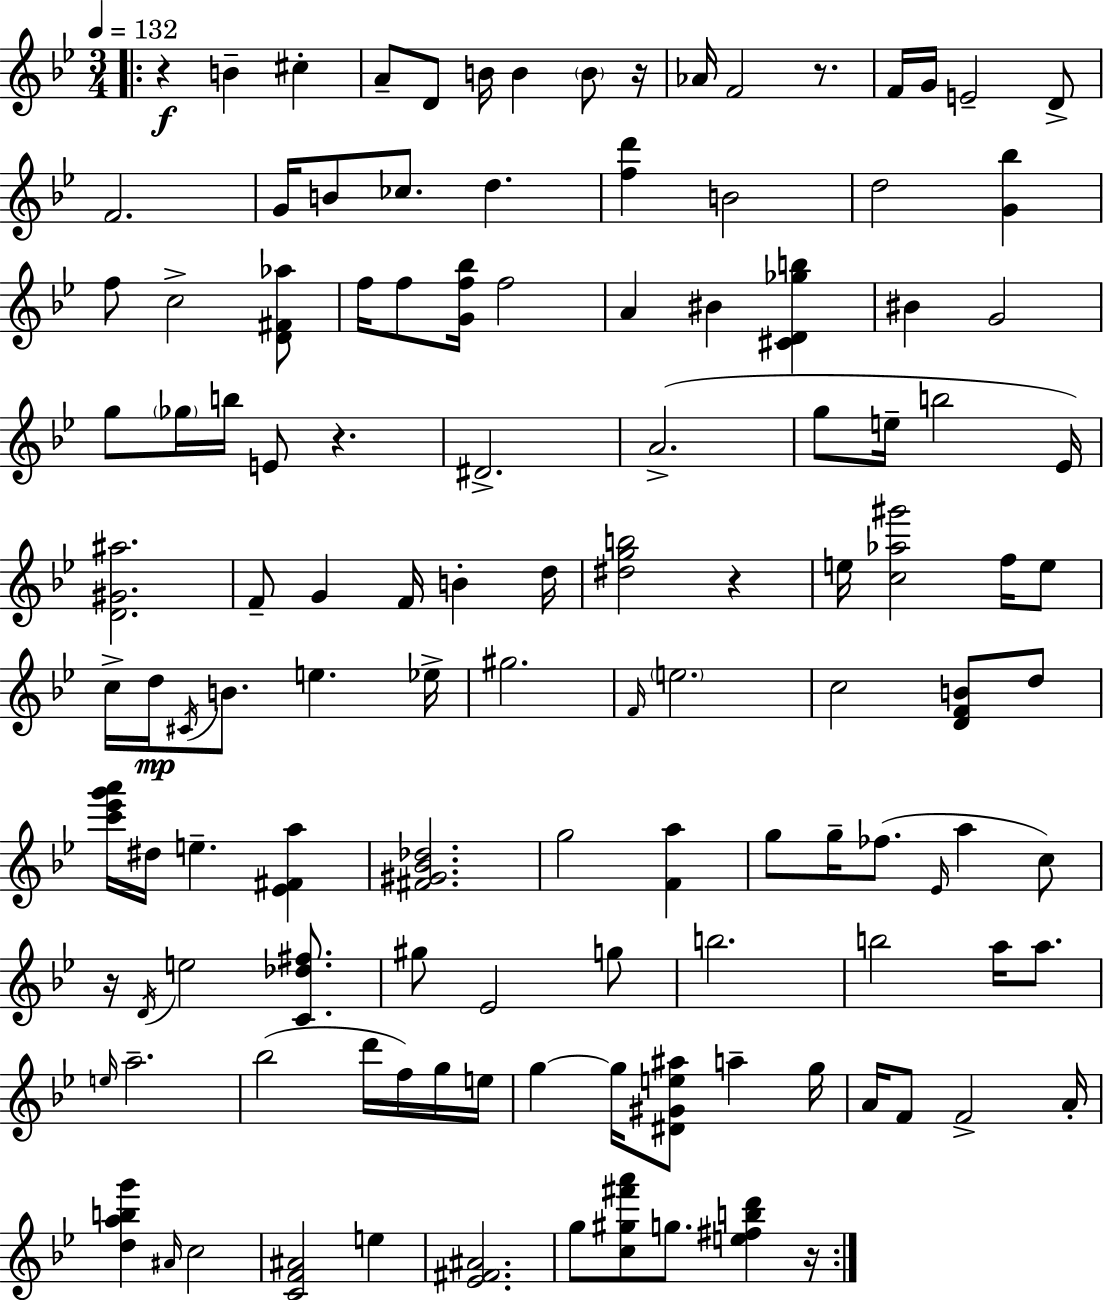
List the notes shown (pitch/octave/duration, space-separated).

R/q B4/q C#5/q A4/e D4/e B4/s B4/q B4/e R/s Ab4/s F4/h R/e. F4/s G4/s E4/h D4/e F4/h. G4/s B4/e Cb5/e. D5/q. [F5,D6]/q B4/h D5/h [G4,Bb5]/q F5/e C5/h [D4,F#4,Ab5]/e F5/s F5/e [G4,F5,Bb5]/s F5/h A4/q B#4/q [C#4,D4,Gb5,B5]/q B#4/q G4/h G5/e Gb5/s B5/s E4/e R/q. D#4/h. A4/h. G5/e E5/s B5/h Eb4/s [D4,G#4,A#5]/h. F4/e G4/q F4/s B4/q D5/s [D#5,G5,B5]/h R/q E5/s [C5,Ab5,G#6]/h F5/s E5/e C5/s D5/s {C#4/s} B4/e. E5/q. Eb5/s G#5/h. {F4/s} E5/h. C5/h [D4,F4,B4]/e D5/e [C6,Eb6,G6,A6]/s D#5/s E5/q. [Eb4,F#4,A5]/q [F#4,G#4,Bb4,Db5]/h. G5/h [F4,A5]/q G5/e G5/s Fb5/e. {Eb4/s} A5/q C5/e R/s {D4/s} E5/h [C4,Db5,F#5]/e. G#5/e Eb4/h G5/e B5/h. B5/h A5/s A5/e. {E5/s} A5/h. Bb5/h D6/s F5/s G5/s E5/s G5/q G5/s [D#4,G#4,E5,A#5]/e A5/q G5/s A4/s F4/e F4/h A4/s [D5,A5,B5,G6]/q {A#4/s} C5/h [C4,F4,A#4]/h E5/q [Eb4,F#4,A#4]/h. G5/e [C5,G#5,F#6,A6]/e G5/e. [E5,F#5,B5,D6]/q R/s